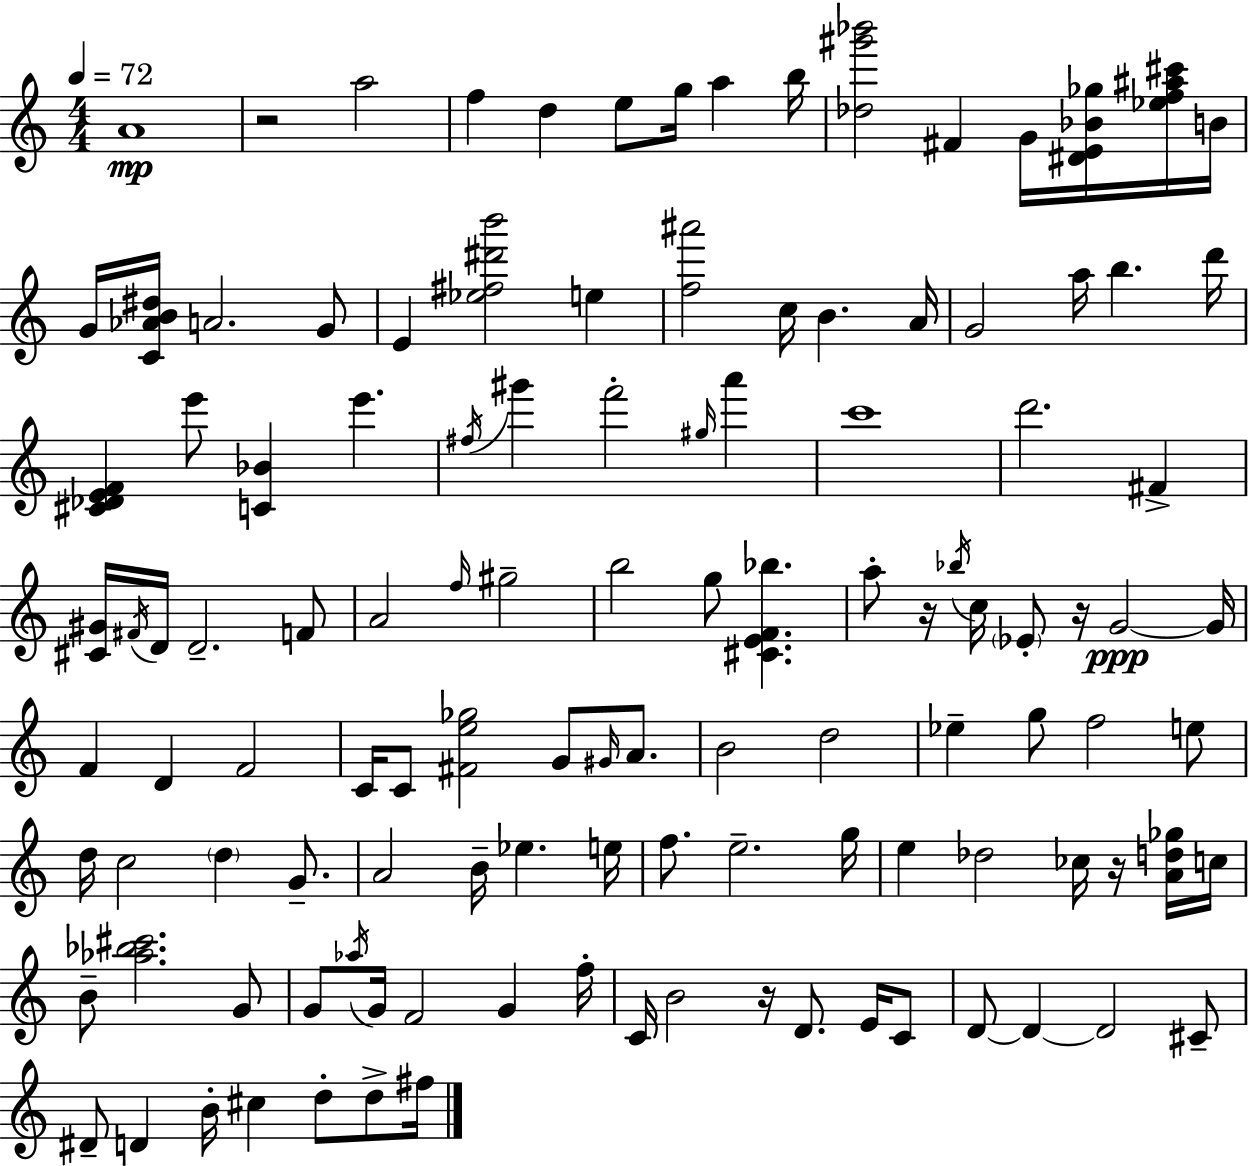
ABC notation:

X:1
T:
M:4/4
L:1/8
Q:1/4=72
K:C
!mp!A8 | z4 a4 | f2 d2 e g/2 a2 b/2 | [_d^g'_b']4 ^F2 =G/2 [^DE_B_g]/2 [_e=f^a^c']/2 =B/2 |
G/2 [C_AB^d]/2 =A6 G | E2 [_e^f^d'b']4 =e2 | [f^a']4 c/2 B3 =A/2 | G4 a/2 b3 d'/2 |
[^C_DEF]2 e' [=C_B]2 e'3 | {/^f/2} ^g'2 .=f'4 {^g/2} a'2 | c'8 | d'6 !accent!^F2 |
[^C^G]/2 {/^F/2} D/2 !tenuto!D6 =F | A4 {f/2} !tenuto!^g4 | b4 g [^CEF_b]3 | .a z/2 {/_b/2} c/2 ._E z/2 !ppp!G4- G/2 |
F2 D2 F4 | C/2 C [^Fe_g]4 =G {^G/2} A3/2 | B4 d4 | !tenuto!_e2 g f4 =e |
d/2 c4 d2 !tenuto!G3/2 | A4 !tenuto!B/2 _e3 =e/2 | f3/2 !tenuto!e6 g/2 | e2 _d4 _c/2 z/2 [A=d_g]/2 =c/2 |
!tenuto!B [_a_b^c']6 G | G {/_a/2} G/2 F4 G2 .f/2 | C/2 B4 z/2 D3/2 E/2 C | D- D2- D4 !tenuto!^C |
!tenuto!^D =D2 .B/2 ^c2 .=d !accent!=d ^f/2 |]